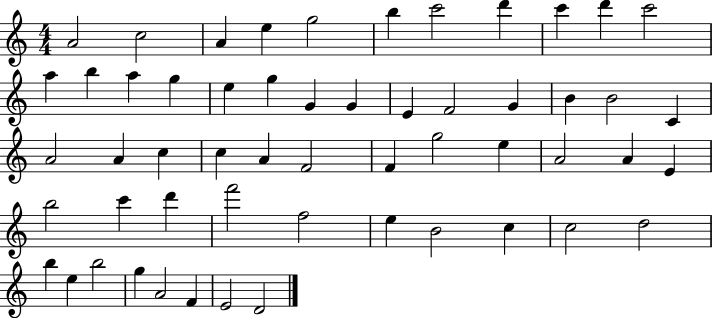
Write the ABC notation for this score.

X:1
T:
M:4/4
L:1/8
K:C
A4 c4 | A2 e2 g4 | b2 c'4 d'2 | c'2 d'2 c'4 |
a2 b2 a2 g2 | e2 g2 G2 G2 | E2 F4 G2 | B2 B4 C2 |
A4 A2 c2 | c2 A2 F4 | F2 g4 e2 | A4 A2 E2 |
b4 c'2 d'2 | f'4 f4 | e2 B4 c2 | c4 d4 |
b2 e2 b4 | g2 A4 F2 | E4 D4 |]